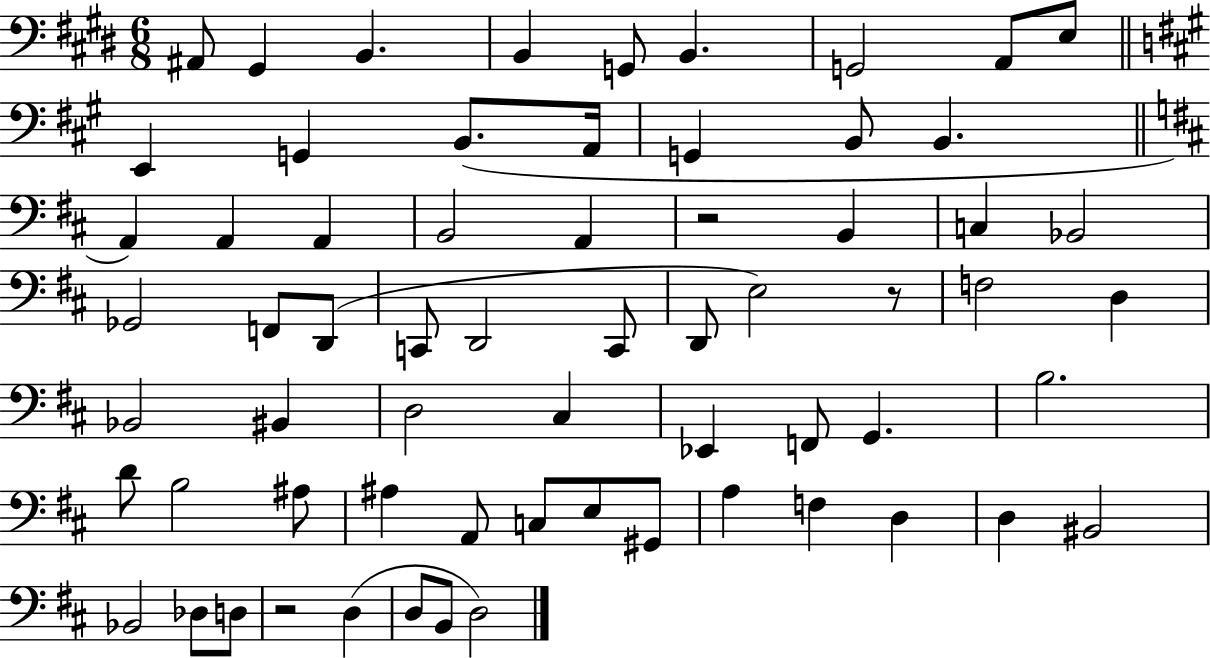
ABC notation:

X:1
T:
M:6/8
L:1/8
K:E clef=bass
^A,, G,,2 B,,3 | B,,2 =G,, B,,3 | =G,,4 A,, E, ||
K:A clef=bass
E,,2 =G,,2 (B,,3/2 A,,/2 | =G,,2 B,, B,,3 ||
K:Bm clef=bass
A,,2) A,,2 A,,2 | B,,4 A,,2 | z4 B,,2 | =C,2 _B,,4 |
_G,,4 =F,, (D,, | =C,, D,,4 =C,, | D,, E,4) z | =F,4 D,2 |
_B,,4 ^B,,2 | D,4 C,2 | _E,,2 =F,, G,,3 | B,6 |
D B,4 ^A, | ^A,2 =A,, =C, E, ^G,, | A,2 =F,2 D,2 | D,2 ^B,,4 |
_B,,4 _D, =D, | z4 (D,2 | D, B,, D,4) |]